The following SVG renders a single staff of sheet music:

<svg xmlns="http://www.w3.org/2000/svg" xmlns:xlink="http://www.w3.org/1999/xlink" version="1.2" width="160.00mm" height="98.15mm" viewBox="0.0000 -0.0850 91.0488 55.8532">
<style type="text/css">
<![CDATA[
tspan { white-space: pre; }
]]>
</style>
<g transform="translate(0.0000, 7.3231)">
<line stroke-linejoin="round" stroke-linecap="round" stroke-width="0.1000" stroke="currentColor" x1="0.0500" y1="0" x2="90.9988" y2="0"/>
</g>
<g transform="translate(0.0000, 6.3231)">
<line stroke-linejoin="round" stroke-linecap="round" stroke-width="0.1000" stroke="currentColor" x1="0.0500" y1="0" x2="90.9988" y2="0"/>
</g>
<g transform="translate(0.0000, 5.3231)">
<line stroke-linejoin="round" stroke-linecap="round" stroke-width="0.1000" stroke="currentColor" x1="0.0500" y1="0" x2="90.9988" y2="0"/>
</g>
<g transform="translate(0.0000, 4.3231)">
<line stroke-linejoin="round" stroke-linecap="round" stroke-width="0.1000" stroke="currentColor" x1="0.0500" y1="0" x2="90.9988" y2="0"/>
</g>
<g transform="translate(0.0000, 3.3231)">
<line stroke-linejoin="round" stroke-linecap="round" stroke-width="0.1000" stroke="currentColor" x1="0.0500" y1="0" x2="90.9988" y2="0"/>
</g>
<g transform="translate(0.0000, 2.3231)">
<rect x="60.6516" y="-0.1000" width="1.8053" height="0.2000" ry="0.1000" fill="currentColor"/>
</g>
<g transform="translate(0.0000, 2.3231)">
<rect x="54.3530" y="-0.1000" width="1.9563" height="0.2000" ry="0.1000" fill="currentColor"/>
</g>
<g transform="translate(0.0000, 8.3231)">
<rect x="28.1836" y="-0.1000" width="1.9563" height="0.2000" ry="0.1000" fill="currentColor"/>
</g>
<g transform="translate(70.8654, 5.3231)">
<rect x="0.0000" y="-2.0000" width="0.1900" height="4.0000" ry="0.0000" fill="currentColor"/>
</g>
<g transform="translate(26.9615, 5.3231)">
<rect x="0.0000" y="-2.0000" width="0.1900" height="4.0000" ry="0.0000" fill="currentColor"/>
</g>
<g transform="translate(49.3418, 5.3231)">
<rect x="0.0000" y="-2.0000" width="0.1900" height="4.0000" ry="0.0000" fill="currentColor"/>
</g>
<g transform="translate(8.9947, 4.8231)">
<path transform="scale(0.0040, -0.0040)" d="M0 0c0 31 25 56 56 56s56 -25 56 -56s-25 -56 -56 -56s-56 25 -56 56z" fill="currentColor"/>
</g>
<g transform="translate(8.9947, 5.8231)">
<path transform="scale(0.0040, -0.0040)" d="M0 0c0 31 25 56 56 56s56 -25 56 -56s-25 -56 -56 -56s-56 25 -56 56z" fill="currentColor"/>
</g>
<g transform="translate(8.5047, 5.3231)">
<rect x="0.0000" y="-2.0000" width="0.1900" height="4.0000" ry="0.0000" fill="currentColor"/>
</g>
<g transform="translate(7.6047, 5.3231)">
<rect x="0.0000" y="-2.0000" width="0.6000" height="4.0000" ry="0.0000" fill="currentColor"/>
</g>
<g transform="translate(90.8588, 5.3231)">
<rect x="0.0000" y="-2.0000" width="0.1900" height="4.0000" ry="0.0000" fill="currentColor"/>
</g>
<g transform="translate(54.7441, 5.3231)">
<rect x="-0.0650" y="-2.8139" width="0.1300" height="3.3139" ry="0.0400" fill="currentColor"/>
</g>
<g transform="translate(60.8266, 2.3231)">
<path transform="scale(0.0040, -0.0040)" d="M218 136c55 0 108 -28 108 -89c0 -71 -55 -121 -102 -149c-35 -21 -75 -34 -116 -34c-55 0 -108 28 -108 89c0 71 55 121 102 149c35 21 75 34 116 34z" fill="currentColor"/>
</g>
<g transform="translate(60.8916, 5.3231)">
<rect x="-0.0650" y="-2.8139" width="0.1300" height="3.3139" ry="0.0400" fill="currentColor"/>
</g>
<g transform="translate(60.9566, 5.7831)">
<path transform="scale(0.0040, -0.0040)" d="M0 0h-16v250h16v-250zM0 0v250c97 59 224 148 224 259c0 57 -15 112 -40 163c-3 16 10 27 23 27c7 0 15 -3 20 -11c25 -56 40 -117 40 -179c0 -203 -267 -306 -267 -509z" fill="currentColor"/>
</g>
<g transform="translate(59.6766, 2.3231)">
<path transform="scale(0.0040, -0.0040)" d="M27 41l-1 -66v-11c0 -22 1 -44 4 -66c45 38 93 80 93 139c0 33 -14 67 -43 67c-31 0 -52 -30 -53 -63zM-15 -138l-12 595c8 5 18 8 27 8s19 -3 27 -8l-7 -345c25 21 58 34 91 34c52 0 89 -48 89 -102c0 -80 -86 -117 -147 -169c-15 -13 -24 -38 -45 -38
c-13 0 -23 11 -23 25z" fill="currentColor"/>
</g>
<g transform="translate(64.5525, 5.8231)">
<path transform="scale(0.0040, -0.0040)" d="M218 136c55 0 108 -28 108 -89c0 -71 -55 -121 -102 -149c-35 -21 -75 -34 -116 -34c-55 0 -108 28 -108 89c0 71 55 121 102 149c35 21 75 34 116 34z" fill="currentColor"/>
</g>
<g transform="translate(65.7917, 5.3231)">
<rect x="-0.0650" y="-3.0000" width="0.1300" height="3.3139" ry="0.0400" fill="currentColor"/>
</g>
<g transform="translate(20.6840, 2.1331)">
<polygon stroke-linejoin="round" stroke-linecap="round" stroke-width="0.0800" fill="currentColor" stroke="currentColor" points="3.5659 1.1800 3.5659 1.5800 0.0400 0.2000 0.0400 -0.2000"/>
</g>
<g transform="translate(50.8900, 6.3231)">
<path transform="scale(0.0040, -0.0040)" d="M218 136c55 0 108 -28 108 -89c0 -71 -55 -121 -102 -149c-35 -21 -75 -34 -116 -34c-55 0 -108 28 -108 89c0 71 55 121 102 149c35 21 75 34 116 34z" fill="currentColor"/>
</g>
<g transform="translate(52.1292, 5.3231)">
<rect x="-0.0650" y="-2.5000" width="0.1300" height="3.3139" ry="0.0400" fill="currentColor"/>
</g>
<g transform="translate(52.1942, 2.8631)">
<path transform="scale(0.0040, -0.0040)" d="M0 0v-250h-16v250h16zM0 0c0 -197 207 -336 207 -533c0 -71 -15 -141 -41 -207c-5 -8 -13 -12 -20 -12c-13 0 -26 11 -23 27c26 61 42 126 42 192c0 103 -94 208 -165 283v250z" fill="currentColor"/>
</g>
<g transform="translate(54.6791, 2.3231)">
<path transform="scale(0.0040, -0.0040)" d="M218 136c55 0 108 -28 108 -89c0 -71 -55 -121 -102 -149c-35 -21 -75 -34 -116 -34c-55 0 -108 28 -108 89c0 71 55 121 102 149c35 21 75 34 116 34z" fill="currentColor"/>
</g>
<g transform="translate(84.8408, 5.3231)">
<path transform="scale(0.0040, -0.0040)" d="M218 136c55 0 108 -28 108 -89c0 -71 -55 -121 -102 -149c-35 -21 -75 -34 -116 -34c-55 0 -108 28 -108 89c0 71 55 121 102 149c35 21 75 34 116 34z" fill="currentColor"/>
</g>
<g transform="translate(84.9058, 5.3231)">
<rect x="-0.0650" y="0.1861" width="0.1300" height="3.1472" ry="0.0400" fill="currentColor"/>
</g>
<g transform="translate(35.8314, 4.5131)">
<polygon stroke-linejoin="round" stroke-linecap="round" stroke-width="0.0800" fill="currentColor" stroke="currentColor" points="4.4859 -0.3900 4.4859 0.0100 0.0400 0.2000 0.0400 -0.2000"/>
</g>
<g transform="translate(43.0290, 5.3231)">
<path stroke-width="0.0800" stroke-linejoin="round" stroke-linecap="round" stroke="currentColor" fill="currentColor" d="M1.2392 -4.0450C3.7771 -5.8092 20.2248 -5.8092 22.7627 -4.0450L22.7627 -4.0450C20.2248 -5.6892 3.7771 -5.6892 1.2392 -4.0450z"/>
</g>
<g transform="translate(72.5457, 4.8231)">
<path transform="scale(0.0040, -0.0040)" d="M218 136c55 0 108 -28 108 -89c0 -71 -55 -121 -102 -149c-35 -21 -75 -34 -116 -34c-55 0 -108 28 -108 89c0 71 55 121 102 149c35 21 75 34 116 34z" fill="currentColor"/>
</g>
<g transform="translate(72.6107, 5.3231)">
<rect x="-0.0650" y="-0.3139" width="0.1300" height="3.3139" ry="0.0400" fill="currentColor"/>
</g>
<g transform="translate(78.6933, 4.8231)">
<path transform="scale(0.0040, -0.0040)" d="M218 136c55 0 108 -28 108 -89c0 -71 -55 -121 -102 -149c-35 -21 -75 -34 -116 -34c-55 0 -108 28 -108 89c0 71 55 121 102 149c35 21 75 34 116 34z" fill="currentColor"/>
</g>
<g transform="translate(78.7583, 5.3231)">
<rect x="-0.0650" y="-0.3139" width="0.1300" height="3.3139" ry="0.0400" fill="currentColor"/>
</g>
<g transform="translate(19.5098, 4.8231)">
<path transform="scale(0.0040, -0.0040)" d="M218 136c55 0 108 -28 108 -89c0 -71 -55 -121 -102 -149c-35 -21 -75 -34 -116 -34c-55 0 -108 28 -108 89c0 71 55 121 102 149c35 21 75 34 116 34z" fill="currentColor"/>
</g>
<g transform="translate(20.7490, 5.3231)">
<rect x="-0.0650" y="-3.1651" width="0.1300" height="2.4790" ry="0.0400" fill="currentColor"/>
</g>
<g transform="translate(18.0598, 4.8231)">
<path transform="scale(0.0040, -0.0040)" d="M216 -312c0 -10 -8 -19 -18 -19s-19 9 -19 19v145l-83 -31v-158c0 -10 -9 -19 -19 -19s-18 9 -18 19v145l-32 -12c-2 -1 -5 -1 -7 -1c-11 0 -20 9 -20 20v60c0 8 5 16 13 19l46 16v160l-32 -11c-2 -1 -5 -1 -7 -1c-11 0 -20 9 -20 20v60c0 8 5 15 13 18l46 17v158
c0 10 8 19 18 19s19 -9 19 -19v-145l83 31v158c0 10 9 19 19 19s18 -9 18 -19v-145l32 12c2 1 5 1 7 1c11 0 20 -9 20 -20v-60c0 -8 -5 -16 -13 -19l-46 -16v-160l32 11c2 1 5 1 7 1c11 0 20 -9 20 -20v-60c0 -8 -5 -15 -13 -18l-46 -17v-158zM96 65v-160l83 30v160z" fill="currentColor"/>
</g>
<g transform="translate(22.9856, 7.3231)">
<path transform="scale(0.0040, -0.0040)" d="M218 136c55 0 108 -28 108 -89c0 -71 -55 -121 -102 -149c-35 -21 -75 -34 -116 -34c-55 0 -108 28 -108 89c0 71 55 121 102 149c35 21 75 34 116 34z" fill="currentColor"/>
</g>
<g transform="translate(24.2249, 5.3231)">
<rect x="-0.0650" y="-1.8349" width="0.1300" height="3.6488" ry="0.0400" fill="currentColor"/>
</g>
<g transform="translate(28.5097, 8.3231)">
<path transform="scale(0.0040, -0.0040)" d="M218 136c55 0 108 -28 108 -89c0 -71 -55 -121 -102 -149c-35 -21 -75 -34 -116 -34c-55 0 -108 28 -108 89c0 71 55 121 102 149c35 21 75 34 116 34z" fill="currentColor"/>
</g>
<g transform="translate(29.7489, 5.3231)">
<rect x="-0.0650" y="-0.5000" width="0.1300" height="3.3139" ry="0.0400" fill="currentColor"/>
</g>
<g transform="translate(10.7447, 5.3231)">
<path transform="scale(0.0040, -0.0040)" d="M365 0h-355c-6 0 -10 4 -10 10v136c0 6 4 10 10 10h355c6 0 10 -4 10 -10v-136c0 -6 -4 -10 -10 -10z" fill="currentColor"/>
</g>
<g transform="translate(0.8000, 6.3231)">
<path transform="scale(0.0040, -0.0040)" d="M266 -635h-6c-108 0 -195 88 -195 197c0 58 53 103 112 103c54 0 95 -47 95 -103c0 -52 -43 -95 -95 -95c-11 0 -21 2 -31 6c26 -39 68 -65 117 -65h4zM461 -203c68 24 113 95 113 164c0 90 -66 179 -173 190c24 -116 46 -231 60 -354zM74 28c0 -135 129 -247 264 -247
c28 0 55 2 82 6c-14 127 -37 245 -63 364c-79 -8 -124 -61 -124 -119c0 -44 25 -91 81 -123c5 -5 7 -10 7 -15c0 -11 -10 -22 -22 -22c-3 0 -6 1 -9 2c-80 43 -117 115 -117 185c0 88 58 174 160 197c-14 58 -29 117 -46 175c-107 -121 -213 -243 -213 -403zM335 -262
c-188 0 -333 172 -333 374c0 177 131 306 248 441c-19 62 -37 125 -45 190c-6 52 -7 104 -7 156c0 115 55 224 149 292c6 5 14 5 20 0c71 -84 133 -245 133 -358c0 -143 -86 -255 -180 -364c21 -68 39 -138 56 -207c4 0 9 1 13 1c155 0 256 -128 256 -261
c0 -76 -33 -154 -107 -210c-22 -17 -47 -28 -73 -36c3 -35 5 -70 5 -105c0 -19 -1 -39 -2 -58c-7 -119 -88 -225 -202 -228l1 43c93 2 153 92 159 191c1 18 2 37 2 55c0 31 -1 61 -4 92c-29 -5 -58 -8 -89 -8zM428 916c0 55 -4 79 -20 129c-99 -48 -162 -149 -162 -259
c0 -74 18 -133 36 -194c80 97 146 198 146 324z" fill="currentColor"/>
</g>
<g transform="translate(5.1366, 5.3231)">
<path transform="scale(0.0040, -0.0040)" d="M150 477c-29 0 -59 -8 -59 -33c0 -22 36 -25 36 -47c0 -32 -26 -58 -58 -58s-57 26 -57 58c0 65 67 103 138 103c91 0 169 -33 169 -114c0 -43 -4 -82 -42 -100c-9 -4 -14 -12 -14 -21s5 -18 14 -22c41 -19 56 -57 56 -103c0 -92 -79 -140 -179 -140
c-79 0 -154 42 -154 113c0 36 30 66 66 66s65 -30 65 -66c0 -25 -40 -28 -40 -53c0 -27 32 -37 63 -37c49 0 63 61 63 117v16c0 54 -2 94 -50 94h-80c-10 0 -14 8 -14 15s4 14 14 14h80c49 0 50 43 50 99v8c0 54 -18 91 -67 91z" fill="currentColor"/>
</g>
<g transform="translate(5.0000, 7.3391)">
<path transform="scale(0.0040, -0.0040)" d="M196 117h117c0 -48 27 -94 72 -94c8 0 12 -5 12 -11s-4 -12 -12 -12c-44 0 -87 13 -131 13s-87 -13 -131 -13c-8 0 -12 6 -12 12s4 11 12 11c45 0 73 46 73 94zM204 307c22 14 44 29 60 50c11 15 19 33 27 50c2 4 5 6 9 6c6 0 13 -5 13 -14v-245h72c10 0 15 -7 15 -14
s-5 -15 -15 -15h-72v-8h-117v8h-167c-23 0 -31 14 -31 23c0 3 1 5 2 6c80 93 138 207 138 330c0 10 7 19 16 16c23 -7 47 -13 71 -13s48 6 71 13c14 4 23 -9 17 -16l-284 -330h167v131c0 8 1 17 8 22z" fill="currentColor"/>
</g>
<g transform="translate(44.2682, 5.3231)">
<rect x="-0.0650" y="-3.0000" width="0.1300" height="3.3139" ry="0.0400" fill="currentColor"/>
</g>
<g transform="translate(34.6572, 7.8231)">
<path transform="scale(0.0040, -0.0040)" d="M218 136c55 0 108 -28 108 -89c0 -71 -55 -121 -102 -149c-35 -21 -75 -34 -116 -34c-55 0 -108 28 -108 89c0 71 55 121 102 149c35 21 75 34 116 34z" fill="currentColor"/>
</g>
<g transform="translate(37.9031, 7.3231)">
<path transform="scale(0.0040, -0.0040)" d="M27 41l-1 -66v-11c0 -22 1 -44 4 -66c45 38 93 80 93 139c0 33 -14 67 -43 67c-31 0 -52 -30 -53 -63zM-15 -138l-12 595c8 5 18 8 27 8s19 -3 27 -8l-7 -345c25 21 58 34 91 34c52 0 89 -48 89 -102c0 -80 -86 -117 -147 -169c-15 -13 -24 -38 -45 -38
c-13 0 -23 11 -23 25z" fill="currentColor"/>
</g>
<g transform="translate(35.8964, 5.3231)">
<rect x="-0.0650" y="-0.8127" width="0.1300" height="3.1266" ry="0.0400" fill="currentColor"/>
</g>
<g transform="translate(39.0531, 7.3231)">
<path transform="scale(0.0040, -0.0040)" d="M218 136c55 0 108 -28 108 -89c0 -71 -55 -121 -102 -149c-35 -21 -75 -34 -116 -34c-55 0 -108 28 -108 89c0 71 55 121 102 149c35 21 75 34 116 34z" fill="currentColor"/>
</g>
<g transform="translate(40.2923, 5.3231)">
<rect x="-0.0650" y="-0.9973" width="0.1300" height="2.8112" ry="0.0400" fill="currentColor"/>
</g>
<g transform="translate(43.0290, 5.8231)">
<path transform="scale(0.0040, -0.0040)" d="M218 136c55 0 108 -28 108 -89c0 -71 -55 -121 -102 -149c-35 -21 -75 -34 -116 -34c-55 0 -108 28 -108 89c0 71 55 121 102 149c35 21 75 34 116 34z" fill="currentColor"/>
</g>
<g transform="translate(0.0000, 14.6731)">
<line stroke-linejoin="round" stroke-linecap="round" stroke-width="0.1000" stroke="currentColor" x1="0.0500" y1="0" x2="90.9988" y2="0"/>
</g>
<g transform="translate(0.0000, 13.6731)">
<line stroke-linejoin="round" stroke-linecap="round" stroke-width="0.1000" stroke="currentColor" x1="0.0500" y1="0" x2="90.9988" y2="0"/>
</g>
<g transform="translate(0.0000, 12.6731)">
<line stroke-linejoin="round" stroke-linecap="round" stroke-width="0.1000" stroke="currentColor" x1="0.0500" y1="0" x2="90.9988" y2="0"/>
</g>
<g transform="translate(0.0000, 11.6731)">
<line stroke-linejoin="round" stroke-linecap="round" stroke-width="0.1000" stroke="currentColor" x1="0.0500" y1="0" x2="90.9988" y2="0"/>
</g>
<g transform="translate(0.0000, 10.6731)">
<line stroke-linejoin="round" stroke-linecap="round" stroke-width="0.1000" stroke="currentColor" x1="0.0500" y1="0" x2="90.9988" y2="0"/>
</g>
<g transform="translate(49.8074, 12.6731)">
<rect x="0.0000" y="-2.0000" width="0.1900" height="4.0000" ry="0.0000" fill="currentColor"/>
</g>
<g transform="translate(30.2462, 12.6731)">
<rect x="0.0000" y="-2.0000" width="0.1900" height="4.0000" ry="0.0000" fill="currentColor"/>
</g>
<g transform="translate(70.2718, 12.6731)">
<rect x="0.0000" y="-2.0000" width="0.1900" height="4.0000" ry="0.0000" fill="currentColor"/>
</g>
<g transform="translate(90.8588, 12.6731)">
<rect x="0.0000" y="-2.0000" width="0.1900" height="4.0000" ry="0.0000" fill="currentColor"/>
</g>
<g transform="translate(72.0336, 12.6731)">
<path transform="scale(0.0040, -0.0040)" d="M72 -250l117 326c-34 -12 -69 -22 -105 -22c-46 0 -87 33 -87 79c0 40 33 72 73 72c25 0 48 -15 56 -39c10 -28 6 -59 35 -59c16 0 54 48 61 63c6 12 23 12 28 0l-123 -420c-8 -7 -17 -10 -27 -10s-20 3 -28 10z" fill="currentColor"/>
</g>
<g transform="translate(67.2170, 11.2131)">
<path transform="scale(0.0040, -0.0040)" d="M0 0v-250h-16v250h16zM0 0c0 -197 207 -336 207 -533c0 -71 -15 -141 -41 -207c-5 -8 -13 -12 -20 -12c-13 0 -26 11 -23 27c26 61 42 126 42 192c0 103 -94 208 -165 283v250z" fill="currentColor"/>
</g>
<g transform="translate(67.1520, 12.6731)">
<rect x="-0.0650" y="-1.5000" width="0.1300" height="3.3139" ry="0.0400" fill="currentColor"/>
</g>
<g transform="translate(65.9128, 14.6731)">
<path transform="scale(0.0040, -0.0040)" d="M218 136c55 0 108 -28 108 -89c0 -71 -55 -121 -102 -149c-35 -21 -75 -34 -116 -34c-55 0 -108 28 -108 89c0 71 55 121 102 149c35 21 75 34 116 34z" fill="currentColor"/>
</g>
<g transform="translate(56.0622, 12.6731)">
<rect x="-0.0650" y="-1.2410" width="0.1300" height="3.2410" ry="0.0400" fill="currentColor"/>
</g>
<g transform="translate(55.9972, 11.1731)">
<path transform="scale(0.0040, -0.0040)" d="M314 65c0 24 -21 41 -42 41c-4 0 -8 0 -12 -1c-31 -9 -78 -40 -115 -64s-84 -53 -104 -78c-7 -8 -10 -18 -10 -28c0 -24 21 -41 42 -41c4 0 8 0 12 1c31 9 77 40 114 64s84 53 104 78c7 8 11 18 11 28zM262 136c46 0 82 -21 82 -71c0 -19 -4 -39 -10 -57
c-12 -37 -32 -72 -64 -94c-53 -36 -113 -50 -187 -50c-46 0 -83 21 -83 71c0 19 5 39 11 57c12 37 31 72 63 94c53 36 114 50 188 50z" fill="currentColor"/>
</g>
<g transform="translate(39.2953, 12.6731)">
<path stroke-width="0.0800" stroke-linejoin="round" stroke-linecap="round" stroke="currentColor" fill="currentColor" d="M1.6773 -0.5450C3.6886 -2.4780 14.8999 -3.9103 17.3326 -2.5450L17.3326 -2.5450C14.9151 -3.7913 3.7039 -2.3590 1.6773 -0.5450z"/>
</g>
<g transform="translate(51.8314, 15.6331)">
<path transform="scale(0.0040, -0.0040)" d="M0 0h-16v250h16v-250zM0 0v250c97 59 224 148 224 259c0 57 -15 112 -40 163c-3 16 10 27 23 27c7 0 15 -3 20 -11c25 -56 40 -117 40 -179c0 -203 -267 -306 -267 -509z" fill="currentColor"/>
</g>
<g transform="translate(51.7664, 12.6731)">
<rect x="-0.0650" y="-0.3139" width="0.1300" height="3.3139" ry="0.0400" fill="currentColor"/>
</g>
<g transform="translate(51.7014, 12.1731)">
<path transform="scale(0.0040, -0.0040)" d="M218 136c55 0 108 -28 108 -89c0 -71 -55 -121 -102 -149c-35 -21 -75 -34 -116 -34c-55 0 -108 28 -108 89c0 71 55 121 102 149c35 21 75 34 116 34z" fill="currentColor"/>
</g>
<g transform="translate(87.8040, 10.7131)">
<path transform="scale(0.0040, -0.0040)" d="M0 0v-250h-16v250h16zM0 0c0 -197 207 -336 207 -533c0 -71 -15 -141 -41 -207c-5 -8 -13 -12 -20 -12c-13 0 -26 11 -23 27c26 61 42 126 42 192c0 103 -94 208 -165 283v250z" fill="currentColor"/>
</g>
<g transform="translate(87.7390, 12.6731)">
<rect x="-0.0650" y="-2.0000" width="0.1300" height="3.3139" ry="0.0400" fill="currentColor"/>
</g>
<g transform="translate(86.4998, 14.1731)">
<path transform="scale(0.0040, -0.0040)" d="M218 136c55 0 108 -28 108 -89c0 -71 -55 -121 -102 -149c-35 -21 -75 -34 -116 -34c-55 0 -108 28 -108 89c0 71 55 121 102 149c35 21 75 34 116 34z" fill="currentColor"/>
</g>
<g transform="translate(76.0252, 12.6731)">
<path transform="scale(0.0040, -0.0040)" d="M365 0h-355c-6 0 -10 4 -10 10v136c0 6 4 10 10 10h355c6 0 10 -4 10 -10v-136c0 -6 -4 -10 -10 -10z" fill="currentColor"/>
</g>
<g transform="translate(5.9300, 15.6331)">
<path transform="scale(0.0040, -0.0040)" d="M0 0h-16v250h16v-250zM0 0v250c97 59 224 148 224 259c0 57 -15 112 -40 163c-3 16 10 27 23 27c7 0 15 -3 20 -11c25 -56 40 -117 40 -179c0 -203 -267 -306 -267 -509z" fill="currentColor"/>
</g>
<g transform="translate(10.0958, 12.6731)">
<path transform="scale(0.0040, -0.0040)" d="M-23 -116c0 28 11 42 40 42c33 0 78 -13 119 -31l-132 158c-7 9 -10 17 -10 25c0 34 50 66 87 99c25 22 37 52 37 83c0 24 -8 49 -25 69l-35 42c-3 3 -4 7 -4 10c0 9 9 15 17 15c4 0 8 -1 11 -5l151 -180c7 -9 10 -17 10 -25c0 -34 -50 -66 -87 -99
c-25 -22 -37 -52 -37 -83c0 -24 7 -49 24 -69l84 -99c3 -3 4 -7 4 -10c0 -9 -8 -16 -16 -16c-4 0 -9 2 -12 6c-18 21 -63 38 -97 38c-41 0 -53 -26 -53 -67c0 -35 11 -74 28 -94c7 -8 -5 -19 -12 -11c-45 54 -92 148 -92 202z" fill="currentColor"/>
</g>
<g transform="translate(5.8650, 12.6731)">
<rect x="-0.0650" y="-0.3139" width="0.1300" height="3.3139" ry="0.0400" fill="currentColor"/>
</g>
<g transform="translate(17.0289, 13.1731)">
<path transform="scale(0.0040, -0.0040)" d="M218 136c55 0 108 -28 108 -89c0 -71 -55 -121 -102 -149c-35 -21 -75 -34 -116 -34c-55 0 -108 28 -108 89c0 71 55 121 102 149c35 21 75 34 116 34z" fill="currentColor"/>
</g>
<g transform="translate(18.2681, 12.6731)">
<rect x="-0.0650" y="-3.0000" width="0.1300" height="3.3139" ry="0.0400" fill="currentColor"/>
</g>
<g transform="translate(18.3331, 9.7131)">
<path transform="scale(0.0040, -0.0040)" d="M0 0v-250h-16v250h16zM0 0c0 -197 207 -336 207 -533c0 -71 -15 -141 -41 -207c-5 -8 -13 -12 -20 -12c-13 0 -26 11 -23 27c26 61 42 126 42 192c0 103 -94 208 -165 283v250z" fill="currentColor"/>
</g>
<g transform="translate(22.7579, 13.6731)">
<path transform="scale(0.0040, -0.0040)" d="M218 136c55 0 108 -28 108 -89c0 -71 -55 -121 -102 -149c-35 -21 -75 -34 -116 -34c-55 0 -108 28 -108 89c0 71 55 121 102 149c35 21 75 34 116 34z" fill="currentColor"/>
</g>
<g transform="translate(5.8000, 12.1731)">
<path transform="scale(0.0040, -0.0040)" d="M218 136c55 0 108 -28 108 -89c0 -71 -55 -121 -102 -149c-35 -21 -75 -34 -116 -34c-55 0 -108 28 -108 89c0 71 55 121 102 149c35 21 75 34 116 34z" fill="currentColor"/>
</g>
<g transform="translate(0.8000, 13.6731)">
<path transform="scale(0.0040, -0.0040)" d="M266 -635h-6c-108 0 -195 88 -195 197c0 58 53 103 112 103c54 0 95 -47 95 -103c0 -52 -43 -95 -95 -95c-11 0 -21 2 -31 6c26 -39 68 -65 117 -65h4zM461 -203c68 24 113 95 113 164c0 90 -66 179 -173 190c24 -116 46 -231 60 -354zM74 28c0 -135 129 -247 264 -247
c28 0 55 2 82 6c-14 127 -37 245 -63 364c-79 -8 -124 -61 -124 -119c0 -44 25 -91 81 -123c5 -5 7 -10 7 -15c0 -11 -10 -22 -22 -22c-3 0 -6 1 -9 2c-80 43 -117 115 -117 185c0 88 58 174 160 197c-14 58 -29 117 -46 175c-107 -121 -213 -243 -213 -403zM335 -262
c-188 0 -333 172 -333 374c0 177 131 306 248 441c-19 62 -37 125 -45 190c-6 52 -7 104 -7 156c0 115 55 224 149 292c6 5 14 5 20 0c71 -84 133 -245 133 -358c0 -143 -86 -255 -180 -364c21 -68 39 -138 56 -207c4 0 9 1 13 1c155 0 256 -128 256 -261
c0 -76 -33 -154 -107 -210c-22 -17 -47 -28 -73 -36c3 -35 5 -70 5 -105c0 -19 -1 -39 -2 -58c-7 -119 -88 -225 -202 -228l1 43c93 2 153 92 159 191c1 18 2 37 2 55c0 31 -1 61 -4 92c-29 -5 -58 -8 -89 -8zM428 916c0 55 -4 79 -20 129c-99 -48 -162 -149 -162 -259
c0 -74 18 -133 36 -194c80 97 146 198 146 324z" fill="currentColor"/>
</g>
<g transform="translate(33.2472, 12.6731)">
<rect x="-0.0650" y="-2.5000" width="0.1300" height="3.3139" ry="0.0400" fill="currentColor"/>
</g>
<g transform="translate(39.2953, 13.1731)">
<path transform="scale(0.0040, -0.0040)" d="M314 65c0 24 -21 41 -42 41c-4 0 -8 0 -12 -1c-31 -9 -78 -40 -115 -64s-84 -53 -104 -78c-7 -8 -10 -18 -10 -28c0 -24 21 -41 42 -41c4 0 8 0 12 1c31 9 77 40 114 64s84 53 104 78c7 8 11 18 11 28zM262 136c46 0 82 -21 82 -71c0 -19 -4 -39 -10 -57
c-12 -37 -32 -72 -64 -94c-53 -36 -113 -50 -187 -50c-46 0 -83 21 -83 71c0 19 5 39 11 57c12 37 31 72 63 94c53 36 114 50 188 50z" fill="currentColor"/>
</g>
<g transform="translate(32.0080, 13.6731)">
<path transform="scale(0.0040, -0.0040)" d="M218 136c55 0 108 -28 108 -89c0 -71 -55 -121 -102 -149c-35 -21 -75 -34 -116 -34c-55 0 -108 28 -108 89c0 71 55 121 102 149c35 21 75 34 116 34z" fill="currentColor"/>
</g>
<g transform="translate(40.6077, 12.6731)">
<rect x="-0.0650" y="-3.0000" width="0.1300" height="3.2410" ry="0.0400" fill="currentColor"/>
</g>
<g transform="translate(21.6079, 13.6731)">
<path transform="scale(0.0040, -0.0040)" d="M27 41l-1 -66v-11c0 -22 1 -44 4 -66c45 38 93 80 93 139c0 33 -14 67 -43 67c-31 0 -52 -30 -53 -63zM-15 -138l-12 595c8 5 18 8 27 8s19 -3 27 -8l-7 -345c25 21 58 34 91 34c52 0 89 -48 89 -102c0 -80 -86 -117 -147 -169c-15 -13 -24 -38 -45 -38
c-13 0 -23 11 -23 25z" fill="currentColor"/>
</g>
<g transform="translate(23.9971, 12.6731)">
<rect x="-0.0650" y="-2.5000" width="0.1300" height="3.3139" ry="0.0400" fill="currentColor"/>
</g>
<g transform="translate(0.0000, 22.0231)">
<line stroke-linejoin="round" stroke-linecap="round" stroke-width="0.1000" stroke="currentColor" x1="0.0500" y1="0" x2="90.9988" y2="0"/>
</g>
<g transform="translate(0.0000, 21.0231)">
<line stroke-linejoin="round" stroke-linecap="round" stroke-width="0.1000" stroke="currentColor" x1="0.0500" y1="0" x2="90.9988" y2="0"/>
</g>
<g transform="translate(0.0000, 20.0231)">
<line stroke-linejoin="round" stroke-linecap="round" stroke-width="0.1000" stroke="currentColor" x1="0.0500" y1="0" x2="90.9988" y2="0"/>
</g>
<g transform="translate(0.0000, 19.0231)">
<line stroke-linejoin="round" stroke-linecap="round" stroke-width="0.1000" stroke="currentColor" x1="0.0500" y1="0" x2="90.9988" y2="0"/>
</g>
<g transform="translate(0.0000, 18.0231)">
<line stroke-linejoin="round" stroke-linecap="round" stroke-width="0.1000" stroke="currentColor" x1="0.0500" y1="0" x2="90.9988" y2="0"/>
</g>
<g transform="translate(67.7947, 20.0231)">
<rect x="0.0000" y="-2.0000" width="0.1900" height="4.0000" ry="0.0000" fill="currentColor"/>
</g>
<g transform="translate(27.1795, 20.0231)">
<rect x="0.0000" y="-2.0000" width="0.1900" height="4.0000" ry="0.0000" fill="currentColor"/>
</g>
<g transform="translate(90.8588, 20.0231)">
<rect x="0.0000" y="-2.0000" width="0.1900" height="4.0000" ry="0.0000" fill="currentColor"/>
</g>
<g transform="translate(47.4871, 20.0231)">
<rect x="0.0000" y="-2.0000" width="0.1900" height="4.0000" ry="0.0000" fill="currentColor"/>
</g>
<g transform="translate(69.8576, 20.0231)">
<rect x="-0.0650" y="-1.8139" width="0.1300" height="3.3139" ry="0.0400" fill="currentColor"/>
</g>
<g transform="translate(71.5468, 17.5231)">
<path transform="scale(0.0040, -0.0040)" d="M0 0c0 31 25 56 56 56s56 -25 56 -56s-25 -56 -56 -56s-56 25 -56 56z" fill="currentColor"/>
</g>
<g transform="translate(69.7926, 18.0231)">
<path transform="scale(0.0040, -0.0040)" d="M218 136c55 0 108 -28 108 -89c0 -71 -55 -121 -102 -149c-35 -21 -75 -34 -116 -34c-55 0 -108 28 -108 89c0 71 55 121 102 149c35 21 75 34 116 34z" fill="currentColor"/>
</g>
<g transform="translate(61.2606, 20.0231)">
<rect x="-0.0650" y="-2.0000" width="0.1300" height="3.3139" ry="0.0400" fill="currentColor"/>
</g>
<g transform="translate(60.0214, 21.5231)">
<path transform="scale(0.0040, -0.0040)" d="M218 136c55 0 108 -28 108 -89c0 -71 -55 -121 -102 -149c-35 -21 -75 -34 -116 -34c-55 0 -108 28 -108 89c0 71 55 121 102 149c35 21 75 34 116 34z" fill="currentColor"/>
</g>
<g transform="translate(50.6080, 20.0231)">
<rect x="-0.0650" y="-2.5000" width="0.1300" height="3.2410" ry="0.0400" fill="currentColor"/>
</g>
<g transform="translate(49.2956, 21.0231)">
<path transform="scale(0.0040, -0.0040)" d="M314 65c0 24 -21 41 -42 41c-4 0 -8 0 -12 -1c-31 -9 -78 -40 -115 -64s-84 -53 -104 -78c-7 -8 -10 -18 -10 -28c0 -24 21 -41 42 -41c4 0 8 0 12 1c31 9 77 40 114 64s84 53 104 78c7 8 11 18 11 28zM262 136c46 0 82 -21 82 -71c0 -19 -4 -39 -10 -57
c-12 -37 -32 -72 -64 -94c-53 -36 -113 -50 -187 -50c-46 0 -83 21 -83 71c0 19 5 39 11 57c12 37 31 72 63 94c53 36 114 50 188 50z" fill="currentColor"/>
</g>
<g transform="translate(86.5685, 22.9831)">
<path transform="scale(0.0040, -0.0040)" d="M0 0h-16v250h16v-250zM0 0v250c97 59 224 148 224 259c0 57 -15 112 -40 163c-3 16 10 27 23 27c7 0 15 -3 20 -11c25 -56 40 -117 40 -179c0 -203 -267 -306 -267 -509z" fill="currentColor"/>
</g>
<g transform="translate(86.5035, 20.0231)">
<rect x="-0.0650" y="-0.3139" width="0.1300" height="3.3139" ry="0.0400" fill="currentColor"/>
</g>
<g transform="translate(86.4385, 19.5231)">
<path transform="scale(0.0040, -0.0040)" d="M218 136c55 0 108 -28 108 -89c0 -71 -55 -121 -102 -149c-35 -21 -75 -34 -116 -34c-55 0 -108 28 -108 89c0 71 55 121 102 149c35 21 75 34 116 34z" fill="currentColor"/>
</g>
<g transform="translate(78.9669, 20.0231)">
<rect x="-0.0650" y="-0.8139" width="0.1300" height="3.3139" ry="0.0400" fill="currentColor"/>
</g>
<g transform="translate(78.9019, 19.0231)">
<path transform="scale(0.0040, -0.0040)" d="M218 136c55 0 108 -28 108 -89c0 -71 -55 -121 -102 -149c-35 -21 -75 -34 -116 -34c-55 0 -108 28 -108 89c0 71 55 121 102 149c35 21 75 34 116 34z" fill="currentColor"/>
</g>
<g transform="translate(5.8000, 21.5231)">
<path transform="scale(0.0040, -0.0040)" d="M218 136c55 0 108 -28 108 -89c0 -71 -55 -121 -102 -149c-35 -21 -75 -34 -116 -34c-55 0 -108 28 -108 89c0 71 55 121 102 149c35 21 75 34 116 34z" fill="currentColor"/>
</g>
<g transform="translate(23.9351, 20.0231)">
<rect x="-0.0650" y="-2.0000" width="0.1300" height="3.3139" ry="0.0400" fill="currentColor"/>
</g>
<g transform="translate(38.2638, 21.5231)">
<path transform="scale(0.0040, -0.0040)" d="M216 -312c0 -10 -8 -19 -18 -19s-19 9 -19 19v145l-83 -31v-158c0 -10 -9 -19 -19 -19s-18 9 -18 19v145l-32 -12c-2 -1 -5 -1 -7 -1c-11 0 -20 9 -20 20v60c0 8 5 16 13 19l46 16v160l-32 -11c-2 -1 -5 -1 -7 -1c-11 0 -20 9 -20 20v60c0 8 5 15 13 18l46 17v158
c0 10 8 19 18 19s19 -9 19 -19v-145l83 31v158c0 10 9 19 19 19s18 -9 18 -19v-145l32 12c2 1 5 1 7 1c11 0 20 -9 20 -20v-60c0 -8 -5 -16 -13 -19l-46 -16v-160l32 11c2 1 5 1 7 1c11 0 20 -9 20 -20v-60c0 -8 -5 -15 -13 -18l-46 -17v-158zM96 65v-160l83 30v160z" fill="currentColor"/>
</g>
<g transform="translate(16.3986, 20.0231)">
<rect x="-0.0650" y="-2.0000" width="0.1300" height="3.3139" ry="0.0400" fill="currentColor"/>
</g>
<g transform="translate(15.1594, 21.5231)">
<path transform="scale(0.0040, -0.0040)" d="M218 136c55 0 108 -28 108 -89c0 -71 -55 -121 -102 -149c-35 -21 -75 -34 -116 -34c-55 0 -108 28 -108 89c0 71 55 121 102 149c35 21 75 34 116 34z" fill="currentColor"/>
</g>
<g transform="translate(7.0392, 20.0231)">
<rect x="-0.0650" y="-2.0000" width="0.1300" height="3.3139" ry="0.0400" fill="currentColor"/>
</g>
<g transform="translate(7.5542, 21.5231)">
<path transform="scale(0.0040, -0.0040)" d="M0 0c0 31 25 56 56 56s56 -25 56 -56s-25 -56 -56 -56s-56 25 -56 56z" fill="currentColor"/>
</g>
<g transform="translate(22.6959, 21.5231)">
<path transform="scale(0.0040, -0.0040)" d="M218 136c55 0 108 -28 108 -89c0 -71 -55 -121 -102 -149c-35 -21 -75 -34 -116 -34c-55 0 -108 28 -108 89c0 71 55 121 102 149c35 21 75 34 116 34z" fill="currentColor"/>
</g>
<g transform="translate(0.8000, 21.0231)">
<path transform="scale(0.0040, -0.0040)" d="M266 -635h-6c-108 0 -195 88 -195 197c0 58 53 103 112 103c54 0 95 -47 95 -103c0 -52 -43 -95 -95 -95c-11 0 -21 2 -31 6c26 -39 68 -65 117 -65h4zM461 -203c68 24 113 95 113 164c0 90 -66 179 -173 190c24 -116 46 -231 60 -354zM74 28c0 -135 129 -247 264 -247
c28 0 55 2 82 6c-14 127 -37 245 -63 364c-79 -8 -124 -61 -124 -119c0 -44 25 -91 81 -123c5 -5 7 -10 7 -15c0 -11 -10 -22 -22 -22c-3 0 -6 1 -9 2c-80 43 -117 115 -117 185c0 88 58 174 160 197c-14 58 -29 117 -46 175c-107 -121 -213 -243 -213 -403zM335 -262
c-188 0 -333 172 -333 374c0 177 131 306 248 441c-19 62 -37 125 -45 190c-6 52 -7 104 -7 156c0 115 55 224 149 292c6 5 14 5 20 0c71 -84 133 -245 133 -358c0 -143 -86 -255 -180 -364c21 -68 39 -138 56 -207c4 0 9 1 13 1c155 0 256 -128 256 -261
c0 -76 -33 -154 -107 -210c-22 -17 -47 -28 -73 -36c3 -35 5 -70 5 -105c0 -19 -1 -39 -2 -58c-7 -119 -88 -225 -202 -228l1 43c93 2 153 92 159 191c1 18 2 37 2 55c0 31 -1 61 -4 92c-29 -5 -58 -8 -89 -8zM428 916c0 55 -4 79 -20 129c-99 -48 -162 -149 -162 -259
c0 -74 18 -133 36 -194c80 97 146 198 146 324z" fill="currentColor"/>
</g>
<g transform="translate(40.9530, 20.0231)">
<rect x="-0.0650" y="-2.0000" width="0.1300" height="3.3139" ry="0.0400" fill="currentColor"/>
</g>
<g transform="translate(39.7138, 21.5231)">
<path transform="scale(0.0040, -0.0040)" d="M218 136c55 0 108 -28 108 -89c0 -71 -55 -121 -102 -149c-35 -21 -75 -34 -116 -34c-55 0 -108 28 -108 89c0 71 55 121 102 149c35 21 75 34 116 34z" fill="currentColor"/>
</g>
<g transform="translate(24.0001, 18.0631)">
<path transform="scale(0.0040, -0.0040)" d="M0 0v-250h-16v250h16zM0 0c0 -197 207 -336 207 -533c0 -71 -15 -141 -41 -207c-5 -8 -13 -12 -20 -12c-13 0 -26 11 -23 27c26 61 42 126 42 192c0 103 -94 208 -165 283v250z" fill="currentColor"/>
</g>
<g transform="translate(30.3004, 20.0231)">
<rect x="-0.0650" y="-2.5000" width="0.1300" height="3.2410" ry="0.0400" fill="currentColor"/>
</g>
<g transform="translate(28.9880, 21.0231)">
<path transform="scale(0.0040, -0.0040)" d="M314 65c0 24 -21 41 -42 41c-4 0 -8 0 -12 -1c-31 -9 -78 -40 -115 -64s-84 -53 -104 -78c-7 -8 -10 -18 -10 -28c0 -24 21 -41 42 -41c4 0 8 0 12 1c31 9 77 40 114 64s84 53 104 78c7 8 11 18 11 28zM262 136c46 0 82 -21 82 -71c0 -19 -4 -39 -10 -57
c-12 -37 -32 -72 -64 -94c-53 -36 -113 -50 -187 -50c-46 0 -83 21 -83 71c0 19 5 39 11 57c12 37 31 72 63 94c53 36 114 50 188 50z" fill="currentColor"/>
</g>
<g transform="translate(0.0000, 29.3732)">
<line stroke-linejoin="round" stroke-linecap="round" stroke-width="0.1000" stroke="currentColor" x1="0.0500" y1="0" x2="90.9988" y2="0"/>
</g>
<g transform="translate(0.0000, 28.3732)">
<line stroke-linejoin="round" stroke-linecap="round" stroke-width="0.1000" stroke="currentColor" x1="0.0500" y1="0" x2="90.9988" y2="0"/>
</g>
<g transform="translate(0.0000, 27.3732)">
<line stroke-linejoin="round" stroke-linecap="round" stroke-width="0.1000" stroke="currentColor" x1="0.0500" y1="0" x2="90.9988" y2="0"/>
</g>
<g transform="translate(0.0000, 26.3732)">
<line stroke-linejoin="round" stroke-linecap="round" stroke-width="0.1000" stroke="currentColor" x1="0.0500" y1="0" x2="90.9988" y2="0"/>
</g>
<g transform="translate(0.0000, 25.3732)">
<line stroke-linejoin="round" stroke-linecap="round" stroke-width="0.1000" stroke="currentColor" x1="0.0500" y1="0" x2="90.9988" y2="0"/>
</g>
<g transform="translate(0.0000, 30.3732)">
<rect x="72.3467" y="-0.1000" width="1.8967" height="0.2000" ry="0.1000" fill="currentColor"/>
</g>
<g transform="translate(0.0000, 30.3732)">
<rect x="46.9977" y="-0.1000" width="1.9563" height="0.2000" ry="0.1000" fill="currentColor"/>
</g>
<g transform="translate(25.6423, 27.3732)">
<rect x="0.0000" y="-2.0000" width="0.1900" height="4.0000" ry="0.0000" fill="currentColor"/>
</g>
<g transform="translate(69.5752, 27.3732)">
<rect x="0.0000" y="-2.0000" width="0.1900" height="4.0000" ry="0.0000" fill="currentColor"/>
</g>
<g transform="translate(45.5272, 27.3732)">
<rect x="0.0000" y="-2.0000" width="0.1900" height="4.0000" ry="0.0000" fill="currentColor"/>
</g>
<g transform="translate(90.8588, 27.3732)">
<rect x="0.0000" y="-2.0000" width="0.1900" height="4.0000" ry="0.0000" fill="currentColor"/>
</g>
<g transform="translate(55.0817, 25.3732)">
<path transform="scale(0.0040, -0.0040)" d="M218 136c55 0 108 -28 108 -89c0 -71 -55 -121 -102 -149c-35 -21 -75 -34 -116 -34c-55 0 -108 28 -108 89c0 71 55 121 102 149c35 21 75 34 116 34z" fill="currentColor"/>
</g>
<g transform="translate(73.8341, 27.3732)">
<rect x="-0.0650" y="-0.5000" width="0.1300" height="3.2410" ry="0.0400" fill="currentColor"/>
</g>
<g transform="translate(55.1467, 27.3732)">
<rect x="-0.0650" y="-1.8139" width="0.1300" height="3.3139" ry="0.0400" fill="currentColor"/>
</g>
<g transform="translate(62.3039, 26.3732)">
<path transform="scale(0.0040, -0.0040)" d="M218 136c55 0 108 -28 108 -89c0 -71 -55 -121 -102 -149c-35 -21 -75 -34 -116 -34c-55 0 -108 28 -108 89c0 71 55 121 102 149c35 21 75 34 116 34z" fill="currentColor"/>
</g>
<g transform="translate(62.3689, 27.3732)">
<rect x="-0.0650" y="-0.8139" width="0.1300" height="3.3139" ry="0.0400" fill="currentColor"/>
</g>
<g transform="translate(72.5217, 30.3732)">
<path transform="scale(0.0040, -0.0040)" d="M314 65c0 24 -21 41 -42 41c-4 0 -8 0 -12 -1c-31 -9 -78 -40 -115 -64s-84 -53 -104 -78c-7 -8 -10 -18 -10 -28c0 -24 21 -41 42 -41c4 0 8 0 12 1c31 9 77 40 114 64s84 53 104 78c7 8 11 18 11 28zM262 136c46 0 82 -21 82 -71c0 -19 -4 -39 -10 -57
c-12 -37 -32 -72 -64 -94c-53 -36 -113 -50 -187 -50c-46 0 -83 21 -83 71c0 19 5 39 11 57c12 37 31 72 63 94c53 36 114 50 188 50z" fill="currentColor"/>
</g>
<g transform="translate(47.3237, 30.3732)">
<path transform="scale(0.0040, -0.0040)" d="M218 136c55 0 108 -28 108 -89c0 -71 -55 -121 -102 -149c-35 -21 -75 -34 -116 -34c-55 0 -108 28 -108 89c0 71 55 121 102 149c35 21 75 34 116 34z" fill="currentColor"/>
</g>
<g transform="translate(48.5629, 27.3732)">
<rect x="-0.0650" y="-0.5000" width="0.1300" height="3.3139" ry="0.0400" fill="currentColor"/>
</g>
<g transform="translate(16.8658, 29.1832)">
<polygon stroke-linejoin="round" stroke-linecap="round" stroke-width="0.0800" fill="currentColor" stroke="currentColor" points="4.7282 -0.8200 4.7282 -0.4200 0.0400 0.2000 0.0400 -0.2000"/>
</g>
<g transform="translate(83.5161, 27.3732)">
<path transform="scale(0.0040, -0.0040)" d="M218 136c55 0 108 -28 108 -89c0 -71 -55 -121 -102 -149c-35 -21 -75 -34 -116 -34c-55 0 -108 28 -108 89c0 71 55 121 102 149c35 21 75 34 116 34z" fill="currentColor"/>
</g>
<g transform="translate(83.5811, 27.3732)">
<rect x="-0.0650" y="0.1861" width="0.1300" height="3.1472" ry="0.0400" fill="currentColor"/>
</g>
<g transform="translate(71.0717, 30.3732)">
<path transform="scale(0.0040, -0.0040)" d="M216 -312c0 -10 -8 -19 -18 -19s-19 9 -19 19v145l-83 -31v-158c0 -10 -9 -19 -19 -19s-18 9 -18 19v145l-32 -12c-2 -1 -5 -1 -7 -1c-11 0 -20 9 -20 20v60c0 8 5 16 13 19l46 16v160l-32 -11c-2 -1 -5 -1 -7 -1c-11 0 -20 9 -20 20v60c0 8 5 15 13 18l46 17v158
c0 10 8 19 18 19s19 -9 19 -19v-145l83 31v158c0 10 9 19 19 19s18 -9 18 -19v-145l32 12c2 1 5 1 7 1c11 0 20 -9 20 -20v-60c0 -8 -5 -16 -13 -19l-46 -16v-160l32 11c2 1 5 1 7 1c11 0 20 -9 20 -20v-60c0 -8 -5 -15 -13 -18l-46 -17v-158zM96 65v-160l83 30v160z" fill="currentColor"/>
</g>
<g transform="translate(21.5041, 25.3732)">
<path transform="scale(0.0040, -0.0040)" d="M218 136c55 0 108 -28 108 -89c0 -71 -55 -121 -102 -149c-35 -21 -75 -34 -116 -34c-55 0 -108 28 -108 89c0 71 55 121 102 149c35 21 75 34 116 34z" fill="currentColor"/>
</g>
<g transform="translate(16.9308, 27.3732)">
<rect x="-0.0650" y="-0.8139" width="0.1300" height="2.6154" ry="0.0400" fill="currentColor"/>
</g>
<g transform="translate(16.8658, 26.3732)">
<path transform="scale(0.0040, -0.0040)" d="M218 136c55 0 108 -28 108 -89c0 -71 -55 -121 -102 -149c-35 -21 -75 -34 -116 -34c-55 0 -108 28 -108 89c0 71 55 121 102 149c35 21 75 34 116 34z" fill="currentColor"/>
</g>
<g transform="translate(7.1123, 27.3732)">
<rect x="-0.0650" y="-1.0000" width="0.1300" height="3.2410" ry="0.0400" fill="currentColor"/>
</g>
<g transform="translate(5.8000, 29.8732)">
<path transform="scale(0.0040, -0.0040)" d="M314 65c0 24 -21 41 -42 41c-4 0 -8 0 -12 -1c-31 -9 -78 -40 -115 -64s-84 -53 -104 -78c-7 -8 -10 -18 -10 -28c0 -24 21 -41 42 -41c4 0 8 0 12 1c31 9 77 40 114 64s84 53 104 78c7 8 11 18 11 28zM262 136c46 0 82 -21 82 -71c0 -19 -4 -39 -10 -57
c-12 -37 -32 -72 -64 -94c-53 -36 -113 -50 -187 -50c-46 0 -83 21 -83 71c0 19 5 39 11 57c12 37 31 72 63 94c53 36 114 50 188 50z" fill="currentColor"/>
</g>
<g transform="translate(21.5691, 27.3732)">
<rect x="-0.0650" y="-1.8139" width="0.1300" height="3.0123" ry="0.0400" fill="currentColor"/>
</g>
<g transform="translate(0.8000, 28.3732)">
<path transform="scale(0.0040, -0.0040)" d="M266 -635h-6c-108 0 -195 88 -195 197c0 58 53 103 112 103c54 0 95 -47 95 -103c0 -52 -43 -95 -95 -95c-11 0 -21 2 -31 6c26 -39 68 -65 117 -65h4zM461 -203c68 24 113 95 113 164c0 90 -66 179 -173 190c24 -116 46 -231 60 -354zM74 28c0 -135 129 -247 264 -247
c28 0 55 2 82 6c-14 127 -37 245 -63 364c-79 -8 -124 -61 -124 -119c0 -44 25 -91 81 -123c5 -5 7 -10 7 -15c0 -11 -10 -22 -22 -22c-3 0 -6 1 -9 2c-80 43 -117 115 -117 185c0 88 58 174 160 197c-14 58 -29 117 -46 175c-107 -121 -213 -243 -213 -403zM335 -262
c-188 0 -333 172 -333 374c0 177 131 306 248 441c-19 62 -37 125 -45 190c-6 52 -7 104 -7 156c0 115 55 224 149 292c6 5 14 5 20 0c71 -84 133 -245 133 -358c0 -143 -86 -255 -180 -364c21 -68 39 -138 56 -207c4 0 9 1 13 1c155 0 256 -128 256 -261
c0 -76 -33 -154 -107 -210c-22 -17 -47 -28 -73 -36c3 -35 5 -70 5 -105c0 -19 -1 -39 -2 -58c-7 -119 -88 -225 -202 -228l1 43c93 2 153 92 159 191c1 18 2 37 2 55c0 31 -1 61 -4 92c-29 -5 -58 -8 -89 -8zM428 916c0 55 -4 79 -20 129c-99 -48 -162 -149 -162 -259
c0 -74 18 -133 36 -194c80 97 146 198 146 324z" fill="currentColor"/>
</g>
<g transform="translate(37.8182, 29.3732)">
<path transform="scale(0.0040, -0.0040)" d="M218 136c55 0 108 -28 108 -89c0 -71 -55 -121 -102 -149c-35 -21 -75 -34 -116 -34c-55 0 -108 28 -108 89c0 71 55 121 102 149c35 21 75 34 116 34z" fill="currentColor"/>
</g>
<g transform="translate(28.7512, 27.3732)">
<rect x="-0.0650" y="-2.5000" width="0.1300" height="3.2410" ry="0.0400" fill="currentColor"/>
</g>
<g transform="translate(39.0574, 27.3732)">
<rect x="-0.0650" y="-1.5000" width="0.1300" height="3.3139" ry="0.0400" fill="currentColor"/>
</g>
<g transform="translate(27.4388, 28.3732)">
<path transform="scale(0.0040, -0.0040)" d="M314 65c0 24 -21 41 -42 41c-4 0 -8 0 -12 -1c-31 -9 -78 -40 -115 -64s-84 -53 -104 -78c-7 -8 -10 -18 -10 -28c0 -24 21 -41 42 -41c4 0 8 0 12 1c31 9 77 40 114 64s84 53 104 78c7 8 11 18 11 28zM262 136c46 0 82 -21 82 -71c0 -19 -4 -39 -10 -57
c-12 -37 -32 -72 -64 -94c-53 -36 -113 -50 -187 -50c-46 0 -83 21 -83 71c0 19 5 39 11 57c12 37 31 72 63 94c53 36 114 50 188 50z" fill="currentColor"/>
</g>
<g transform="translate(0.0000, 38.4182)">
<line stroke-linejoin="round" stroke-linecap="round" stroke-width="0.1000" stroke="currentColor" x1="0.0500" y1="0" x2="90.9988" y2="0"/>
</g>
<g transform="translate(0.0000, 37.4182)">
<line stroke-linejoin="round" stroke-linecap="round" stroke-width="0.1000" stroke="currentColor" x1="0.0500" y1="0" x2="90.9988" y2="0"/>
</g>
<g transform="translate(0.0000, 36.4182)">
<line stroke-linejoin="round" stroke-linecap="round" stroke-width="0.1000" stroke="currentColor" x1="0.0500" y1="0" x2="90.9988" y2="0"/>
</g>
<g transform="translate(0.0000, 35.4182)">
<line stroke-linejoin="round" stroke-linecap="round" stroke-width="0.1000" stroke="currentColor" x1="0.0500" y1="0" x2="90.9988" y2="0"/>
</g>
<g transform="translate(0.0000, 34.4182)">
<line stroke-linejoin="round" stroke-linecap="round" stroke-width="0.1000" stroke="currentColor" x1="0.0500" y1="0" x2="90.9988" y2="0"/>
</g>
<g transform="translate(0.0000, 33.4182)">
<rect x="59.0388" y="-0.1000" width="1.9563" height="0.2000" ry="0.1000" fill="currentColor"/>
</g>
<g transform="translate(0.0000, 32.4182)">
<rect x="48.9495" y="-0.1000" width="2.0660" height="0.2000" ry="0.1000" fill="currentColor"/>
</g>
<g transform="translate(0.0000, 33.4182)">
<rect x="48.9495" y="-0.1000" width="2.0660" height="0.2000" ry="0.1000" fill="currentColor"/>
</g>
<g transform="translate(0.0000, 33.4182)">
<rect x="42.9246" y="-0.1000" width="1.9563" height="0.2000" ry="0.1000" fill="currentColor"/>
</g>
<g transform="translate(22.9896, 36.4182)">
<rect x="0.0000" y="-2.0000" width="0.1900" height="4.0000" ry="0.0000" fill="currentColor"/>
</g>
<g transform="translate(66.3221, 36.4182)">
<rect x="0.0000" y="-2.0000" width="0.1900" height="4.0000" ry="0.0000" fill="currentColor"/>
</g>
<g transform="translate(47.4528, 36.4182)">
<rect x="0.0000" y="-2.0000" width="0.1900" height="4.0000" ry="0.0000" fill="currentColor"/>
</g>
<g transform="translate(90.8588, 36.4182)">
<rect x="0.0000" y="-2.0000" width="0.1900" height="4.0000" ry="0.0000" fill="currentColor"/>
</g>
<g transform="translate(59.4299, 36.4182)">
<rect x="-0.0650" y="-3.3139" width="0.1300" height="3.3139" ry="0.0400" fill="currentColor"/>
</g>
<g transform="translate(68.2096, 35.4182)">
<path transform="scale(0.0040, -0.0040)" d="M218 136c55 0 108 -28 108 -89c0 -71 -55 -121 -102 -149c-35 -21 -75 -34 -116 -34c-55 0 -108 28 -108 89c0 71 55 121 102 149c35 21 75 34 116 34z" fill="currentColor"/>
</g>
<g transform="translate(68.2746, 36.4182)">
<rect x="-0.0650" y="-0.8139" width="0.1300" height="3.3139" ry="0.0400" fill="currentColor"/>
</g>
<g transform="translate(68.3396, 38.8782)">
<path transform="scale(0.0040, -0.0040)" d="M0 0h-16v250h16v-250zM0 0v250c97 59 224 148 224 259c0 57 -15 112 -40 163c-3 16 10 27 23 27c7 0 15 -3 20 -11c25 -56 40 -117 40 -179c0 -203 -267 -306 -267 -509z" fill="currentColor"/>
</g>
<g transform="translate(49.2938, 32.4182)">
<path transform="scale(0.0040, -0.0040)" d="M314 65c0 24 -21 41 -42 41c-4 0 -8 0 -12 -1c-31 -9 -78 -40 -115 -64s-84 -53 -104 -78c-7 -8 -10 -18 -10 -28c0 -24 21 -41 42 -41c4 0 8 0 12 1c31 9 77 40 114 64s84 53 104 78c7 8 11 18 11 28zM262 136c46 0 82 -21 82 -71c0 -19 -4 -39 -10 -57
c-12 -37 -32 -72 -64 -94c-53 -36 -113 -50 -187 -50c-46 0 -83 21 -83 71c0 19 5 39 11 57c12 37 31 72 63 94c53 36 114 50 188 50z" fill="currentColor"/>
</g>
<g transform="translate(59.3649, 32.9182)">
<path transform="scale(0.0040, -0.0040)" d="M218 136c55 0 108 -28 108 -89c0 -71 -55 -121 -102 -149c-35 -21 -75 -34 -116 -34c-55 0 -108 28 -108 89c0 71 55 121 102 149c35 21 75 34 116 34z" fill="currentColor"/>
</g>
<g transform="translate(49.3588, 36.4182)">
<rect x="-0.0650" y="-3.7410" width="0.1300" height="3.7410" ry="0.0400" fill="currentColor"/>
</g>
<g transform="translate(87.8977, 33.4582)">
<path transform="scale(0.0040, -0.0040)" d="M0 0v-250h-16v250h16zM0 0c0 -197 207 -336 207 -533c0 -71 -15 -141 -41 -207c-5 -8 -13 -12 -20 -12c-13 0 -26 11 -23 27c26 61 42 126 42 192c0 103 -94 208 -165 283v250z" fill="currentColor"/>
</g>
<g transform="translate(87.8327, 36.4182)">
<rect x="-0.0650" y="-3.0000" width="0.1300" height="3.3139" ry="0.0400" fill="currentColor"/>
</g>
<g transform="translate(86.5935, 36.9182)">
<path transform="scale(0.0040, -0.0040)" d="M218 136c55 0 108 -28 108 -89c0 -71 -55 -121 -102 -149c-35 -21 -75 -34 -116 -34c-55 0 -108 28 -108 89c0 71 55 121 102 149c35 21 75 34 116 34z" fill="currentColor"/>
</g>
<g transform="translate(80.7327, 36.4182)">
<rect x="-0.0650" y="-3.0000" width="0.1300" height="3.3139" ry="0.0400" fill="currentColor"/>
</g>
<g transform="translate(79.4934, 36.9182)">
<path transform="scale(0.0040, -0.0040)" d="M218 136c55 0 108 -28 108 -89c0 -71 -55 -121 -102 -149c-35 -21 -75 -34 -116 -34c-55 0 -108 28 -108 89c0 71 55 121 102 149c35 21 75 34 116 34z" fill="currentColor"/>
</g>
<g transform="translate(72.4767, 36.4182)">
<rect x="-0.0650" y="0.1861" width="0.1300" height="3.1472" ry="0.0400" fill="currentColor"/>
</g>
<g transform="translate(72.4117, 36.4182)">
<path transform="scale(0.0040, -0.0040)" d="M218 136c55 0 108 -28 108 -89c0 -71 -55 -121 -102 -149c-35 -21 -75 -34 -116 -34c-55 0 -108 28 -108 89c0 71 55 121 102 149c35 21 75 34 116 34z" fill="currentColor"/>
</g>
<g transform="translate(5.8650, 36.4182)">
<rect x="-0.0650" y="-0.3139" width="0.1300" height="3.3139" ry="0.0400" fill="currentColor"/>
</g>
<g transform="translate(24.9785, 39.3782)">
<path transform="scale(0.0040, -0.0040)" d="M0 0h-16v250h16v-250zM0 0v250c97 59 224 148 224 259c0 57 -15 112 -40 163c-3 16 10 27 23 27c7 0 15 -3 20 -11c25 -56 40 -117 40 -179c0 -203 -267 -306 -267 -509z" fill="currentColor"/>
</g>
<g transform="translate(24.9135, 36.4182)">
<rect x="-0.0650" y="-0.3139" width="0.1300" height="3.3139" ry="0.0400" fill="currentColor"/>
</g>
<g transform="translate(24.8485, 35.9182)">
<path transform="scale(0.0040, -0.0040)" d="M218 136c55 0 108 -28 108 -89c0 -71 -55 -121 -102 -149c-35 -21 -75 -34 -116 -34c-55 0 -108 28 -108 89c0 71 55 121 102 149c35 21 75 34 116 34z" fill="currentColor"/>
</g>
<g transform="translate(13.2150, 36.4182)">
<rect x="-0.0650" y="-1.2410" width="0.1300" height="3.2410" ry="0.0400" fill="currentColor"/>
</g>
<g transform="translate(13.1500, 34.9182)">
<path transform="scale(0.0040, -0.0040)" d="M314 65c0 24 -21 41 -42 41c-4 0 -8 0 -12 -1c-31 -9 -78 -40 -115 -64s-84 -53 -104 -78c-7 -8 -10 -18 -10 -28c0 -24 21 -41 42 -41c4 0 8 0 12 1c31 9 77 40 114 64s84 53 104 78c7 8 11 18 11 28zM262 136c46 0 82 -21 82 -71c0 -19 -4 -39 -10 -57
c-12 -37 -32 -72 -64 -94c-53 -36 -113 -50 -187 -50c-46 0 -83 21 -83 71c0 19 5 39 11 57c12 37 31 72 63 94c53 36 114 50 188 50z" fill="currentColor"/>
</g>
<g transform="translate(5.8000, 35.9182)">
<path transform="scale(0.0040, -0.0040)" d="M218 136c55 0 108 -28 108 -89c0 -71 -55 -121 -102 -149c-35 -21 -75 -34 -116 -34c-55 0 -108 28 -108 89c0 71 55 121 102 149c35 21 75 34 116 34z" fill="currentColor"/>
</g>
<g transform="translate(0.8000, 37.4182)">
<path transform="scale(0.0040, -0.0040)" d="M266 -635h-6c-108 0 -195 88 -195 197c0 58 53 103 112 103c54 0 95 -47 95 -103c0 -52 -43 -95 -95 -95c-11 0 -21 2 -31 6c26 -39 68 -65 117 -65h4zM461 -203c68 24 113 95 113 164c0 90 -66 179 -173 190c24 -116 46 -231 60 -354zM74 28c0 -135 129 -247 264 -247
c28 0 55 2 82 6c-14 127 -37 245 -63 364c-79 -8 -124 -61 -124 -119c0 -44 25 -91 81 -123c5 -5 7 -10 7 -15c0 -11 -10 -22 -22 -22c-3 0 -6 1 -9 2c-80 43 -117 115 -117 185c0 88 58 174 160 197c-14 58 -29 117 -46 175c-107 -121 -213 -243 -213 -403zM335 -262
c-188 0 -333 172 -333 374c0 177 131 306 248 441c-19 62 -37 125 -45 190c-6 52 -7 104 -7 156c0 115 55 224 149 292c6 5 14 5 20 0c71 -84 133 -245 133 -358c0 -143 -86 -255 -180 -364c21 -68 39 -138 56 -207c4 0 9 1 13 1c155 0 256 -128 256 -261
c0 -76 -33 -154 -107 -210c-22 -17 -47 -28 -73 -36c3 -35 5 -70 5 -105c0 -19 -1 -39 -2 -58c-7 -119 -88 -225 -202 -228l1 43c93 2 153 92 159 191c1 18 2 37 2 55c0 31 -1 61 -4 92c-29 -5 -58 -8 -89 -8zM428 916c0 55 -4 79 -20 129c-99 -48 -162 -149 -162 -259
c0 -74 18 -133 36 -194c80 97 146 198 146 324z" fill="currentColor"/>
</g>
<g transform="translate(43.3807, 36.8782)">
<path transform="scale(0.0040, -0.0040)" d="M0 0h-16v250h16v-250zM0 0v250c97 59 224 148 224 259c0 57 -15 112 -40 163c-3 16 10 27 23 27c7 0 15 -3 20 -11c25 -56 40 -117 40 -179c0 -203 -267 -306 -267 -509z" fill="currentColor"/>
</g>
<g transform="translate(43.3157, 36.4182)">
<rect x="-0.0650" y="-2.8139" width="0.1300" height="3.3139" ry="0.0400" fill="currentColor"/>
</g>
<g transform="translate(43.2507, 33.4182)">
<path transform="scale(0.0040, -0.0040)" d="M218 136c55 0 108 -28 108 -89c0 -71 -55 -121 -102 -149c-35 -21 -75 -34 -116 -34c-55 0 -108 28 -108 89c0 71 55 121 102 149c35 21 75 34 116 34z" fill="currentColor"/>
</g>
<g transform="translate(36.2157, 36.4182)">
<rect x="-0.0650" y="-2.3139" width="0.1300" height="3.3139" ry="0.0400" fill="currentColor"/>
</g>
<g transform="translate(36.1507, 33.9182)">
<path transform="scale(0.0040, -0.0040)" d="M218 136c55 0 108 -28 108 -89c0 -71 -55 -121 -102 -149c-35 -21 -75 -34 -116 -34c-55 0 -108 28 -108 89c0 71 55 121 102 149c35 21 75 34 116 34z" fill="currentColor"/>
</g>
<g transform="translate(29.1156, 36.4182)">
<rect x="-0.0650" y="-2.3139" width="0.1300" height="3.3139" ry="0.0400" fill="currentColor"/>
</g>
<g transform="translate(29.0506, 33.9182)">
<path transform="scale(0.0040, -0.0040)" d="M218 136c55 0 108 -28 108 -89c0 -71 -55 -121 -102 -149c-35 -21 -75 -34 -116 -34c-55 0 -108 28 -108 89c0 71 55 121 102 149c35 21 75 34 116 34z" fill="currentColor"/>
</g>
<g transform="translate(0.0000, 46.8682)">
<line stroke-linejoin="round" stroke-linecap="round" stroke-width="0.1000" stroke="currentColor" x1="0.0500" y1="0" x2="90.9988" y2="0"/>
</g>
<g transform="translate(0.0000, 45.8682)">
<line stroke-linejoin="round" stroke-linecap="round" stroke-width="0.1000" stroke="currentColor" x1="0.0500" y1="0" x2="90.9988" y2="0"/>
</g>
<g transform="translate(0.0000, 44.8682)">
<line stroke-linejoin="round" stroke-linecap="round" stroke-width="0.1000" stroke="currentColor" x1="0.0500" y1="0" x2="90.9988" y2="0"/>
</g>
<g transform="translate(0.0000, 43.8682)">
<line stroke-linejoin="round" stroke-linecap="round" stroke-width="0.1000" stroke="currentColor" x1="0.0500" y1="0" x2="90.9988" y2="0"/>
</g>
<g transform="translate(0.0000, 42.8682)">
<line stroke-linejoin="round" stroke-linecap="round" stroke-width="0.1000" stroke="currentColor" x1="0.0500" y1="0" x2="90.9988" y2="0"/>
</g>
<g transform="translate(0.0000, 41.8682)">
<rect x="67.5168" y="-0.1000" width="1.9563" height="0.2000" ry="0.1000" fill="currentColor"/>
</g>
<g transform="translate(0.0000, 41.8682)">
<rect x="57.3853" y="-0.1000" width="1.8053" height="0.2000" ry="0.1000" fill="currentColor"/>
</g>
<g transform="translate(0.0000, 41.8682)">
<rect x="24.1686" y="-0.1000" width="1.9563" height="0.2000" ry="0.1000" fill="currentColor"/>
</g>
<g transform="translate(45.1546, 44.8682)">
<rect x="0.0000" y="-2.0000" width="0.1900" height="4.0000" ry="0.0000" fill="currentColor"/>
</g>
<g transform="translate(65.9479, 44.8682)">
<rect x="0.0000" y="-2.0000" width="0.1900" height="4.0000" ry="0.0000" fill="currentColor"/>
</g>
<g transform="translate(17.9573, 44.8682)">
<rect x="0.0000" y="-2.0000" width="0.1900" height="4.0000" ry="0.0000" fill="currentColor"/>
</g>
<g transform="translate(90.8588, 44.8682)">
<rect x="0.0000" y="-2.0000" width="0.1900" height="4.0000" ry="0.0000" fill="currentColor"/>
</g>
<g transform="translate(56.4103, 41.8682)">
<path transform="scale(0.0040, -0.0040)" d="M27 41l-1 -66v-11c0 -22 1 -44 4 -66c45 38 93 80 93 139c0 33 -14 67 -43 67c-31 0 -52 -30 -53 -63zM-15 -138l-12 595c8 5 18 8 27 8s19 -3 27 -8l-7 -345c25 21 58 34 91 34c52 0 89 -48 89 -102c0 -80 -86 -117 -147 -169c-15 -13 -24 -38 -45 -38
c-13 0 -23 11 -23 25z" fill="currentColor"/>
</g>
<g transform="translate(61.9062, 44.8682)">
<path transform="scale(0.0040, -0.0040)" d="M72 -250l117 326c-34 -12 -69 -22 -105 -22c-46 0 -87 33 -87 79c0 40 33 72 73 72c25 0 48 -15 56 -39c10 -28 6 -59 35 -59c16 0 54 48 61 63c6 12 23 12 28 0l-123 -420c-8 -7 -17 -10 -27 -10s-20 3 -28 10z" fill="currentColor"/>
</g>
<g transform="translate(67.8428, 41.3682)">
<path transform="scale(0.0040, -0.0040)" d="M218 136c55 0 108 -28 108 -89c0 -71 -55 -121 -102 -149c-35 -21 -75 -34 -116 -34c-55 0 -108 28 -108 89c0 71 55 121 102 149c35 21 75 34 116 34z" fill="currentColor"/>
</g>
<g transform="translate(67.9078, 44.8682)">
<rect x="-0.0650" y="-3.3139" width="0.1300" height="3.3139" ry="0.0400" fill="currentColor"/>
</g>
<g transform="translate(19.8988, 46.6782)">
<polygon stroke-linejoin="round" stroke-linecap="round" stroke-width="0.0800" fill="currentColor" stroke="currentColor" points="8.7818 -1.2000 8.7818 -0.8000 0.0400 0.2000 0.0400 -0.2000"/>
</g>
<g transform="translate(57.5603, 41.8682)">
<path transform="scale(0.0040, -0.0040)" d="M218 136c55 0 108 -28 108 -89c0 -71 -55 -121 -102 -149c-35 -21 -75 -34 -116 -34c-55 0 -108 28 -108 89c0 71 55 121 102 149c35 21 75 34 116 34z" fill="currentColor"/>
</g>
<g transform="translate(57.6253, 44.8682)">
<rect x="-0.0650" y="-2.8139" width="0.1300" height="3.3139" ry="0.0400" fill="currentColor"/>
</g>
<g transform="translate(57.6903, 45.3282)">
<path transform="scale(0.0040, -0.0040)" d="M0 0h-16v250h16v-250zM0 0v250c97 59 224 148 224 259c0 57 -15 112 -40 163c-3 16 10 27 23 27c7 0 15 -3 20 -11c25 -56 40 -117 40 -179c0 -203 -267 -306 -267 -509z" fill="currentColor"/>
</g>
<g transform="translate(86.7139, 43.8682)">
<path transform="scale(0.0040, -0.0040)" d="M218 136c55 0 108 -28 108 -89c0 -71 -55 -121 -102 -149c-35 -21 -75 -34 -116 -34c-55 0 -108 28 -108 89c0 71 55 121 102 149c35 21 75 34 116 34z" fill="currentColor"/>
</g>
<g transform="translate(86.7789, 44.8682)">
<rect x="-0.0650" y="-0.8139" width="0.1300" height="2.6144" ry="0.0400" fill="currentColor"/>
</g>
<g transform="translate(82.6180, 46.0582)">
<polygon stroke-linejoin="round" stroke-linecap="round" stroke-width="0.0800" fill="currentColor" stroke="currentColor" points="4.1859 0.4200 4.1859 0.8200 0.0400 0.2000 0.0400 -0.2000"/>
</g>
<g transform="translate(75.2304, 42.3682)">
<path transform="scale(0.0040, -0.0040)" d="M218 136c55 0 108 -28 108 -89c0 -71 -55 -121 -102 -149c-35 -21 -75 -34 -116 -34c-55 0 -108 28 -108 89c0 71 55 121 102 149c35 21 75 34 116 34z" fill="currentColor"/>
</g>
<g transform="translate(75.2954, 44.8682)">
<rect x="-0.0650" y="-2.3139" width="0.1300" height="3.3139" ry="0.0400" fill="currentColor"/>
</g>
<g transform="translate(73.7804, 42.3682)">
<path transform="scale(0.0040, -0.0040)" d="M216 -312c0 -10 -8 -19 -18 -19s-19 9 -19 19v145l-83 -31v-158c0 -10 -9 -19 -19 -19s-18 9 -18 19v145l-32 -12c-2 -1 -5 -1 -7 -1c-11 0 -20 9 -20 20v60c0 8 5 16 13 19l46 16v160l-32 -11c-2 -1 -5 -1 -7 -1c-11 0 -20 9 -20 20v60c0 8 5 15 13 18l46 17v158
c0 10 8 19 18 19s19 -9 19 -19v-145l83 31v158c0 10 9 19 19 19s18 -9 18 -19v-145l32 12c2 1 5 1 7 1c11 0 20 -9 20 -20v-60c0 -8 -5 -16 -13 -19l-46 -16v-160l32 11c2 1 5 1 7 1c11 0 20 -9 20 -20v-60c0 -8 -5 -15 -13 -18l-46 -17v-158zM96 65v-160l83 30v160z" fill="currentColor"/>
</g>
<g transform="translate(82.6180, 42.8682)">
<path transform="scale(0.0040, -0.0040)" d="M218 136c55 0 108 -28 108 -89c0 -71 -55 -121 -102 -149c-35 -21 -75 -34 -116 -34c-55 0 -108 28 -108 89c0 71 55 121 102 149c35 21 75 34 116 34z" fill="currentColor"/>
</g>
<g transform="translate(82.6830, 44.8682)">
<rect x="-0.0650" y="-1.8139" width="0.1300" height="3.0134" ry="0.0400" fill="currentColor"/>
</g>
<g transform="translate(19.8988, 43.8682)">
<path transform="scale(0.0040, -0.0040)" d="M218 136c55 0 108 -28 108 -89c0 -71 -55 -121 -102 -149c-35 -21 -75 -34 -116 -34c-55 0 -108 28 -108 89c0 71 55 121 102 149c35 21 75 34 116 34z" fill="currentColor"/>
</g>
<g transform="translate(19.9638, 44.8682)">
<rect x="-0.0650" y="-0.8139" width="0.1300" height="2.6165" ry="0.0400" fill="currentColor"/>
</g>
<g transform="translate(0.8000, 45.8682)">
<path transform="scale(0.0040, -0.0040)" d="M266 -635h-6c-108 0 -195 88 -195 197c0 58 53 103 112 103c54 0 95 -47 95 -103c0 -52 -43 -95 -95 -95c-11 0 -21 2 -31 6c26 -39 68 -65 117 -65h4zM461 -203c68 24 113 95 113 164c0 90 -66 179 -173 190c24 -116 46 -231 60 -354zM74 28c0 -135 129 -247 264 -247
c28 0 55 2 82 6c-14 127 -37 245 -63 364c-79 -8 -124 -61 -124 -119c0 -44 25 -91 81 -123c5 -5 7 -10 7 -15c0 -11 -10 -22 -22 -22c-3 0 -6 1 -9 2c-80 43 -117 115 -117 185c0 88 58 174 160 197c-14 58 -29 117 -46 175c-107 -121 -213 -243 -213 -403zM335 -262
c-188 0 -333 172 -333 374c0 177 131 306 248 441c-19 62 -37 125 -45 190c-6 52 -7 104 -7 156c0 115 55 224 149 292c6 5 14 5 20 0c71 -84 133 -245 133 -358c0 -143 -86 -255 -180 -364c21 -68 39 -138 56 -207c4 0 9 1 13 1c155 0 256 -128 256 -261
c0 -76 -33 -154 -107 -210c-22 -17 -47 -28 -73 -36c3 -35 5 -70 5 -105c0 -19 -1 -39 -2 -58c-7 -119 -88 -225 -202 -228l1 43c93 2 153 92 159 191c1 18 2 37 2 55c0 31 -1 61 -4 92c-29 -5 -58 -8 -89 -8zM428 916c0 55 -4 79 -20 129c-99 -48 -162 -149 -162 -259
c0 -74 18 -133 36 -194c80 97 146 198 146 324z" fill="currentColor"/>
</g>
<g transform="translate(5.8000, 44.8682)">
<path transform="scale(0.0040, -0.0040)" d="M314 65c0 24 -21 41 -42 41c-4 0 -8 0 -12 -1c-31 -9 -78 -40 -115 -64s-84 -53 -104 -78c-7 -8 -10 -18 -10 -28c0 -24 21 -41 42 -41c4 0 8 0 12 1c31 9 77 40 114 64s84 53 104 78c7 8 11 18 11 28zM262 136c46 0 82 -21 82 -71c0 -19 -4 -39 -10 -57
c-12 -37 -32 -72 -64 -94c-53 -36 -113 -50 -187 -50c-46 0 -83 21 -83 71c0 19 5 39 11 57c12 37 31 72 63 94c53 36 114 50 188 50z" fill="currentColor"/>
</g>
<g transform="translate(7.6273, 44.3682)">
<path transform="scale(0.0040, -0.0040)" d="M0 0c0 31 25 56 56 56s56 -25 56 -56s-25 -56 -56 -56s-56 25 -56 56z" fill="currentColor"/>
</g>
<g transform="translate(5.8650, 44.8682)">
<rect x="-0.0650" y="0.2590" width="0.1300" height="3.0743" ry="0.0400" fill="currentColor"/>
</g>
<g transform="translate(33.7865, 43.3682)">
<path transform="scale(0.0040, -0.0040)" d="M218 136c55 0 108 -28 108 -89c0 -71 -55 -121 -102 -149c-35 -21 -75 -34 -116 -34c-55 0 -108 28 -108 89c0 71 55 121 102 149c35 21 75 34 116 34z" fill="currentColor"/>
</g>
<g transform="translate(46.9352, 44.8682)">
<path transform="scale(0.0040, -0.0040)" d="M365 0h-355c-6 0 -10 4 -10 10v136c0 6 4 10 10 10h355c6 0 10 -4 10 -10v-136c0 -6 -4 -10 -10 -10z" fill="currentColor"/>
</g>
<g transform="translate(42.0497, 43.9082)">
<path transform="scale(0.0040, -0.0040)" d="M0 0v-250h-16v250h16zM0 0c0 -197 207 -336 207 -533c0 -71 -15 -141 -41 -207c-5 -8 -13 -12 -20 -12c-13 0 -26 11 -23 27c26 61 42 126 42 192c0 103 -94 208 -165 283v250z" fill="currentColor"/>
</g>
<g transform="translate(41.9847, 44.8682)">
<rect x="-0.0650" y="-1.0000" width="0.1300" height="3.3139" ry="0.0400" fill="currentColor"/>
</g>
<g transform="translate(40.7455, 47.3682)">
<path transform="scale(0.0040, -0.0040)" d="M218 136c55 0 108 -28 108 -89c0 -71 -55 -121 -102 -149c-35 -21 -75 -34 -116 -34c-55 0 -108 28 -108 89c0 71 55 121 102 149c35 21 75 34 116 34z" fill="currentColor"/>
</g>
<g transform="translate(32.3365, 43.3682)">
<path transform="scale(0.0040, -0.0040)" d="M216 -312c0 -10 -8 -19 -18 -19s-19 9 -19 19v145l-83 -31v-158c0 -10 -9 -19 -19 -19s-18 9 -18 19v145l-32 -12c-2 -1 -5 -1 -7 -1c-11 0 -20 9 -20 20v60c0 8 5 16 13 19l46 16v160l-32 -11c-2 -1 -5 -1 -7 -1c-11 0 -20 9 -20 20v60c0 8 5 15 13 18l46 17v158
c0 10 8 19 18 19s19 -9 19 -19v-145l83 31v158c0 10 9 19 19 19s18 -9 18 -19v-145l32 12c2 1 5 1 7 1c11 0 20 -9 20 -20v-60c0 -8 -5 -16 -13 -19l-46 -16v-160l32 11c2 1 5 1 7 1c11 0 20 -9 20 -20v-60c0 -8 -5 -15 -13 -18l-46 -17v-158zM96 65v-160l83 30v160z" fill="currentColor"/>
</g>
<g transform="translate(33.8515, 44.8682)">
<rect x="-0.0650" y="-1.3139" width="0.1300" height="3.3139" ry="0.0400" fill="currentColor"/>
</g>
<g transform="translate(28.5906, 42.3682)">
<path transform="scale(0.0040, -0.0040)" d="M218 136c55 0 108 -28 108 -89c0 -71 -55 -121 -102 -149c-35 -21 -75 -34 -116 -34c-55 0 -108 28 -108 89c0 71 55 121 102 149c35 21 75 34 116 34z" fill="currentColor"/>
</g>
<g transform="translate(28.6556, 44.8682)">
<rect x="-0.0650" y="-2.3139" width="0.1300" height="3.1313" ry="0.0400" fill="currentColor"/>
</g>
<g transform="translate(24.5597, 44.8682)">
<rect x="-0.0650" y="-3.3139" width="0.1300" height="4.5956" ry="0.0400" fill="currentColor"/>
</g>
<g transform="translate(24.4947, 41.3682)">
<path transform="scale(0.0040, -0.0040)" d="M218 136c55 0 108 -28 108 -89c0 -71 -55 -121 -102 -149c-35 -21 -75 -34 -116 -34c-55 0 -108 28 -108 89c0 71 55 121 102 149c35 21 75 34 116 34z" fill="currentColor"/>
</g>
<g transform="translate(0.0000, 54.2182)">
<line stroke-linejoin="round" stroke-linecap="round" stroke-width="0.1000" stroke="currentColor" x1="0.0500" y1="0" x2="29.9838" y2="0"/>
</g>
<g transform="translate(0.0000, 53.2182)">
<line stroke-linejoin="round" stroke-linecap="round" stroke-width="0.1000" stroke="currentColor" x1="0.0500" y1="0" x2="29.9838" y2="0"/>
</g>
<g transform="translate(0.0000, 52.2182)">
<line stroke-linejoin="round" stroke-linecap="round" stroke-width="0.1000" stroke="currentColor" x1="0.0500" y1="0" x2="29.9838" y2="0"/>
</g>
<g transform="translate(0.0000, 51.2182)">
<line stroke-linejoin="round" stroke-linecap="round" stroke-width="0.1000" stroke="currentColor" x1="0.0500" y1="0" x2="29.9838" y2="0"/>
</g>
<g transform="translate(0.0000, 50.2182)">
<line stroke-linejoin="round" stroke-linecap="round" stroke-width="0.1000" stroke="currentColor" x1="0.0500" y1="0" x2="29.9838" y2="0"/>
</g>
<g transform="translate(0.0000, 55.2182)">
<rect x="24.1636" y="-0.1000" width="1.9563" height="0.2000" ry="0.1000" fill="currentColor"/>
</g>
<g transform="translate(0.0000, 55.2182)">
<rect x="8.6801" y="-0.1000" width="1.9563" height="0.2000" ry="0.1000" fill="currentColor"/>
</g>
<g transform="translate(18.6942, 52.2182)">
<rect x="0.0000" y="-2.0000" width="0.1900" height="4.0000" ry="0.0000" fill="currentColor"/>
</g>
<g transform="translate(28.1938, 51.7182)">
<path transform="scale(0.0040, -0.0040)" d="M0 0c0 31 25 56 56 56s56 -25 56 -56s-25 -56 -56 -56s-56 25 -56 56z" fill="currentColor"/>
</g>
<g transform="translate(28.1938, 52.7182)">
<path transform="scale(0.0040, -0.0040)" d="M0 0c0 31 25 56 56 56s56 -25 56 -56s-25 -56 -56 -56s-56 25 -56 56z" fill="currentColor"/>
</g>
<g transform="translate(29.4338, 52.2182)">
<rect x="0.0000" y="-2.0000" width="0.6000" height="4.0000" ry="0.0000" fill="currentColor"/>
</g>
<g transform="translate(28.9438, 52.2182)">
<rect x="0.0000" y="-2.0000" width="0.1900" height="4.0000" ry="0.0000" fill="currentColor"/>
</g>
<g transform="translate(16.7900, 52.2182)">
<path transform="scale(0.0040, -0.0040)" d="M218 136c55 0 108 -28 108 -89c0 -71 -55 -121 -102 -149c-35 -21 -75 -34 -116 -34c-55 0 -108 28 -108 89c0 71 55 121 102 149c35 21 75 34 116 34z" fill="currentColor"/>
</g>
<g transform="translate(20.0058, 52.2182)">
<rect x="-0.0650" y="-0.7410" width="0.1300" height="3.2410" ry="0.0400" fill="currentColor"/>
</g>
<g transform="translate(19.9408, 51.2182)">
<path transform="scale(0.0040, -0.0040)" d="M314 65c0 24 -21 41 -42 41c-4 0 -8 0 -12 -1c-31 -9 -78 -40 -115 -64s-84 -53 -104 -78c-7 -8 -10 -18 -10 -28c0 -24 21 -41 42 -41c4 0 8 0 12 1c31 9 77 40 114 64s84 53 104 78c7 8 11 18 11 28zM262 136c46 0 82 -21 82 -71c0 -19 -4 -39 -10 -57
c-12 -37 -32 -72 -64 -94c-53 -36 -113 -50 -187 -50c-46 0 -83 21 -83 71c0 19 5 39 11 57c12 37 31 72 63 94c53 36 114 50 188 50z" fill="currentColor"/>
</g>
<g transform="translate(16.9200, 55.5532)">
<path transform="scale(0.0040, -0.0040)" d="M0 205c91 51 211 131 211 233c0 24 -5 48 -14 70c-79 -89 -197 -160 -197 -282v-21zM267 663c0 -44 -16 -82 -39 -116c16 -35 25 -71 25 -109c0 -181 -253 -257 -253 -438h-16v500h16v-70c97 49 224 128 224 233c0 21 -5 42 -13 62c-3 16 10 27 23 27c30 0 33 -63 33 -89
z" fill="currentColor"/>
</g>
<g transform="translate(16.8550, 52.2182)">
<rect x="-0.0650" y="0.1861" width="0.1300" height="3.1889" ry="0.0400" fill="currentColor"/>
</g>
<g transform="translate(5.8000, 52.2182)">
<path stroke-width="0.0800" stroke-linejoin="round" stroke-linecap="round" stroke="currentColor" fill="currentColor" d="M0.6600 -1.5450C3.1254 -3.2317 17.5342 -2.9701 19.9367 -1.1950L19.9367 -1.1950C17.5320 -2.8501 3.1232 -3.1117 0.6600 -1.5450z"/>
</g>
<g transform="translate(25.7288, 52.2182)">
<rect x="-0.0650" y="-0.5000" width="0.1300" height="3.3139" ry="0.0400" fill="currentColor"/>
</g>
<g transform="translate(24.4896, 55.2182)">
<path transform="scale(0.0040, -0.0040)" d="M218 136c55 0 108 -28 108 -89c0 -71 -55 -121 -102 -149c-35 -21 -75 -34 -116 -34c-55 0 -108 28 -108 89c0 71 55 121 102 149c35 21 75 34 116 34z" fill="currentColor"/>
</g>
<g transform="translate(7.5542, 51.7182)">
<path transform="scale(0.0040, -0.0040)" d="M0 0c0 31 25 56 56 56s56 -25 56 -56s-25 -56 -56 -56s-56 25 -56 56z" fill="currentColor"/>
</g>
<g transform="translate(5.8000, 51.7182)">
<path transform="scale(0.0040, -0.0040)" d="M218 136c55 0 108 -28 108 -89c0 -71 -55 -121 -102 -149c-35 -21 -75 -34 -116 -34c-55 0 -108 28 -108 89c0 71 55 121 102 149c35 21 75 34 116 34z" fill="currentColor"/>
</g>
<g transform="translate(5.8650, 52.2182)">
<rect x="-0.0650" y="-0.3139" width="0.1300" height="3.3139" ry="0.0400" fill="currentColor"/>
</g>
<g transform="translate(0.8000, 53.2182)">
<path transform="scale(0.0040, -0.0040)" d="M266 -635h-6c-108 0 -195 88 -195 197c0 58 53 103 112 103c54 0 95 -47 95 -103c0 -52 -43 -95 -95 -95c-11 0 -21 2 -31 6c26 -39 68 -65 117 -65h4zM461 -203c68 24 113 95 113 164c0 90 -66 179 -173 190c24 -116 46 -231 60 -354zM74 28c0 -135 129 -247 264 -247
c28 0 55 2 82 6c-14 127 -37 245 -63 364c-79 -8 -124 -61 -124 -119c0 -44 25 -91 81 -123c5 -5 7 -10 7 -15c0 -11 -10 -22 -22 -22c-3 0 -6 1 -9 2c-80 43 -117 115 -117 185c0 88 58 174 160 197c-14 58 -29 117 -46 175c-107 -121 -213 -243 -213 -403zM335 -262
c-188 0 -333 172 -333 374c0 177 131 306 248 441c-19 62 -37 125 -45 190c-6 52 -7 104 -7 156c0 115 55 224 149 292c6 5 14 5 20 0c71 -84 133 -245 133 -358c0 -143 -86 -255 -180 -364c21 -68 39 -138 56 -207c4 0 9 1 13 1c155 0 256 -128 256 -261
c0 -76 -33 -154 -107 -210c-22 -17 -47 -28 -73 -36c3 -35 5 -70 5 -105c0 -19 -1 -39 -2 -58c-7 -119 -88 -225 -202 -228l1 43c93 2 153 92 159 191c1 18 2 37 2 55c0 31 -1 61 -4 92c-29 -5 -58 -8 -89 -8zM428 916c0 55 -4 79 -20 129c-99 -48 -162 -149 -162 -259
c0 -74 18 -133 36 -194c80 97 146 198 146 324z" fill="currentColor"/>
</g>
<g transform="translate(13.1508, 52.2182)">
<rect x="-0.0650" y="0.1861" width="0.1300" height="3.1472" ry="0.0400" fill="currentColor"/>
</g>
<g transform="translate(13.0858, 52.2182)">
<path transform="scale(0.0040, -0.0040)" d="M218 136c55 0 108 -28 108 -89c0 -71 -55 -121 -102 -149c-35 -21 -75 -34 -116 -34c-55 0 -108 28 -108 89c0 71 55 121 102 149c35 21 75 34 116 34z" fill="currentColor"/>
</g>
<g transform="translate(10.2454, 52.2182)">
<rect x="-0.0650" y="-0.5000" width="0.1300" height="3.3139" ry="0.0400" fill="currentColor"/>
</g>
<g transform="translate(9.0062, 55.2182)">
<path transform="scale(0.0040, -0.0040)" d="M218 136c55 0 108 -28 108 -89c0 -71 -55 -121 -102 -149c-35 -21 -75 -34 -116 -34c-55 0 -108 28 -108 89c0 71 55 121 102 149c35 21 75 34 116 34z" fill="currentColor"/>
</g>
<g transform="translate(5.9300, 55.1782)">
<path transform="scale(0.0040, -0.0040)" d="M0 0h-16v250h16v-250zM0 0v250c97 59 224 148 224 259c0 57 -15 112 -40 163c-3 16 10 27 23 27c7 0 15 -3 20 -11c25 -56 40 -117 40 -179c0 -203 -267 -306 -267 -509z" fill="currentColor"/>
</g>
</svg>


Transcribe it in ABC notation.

X:1
T:
M:3/4
L:1/8
K:C
|: z4 ^c E | C2 D _E (A2 | G a2 _a =A2) | c2 c2 B2 |
c z2 A _G2 | G2 (A4 | c e4) E | z z4 F |
F3 F2 F | G4 ^F2 | G4 F2 | f3 d2 c |
D4 d f | G4 E2 | C2 f2 d2 | ^C4 B2 |
c2 e4 | c g2 g2 a | c'4 b2 | d B2 A2 A |
B6 | d b g ^e2 D | z4 _a z | b2 ^g2 f d |
(c3/2 C2 B2 B/2 | d4 C2) :|